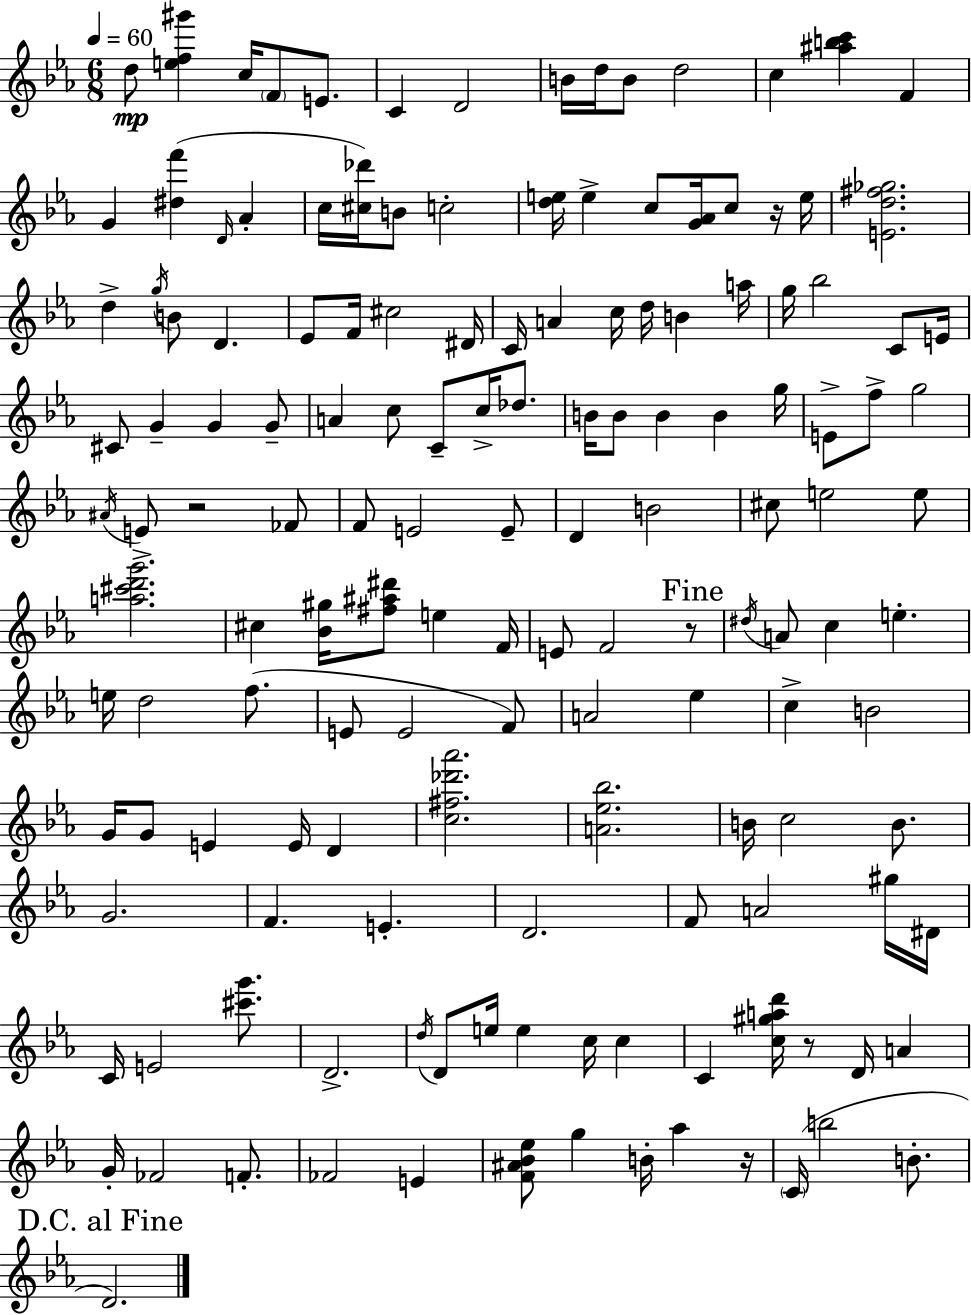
X:1
T:
M:6/8
L:1/8
Q:1/4=60
K:Eb
!mp!d [=ef^g']2 c/2 F =E3/2 | C2 D4 | =B/2 d/2 =B d4 | c2 [^a=bc']2 F2 |
G2 ([^df']2 {=D/2} .A2 | c/2 [^c_d']/2) =B .=c4 | [d=e]/2 !accent!=e2 c [GA]/2 c z/2 =e/2 | [=Ed^f_g]6 |
!accent!d2 {/g/2} =B D3 | E F/2 ^c4 ^D/2 | C/2 =A2 c/2 d/2 =B2 =a/2 | g/2 b4 C =E/2 |
^C !tenuto!G2 G2 !tenuto!G | =A2 c !tenuto!C !accent!c/2 _d3/2 | =B/2 =B =B2 =B2 g/2 | !accent!=E !accent!f g4 |
{/^A/2} !accent!=E z4 _F | F =E4 !tenuto!=E | D2 =B4 | ^c =e4 =e |
[=a^c'd'g']6 | ^c2 [B^g]/2 [^f^a^d'] =e2 =F/2 | =E F4 z "^Fine"| {/^d/2} =A c2 .=e3 |
=e/2 d4 (f3/2 | =E =E4 F) | =A4 e2 | !accent!c2 =B4 |
G/2 G =E2 =E/2 D2 | [c^f_d'a']6 | [=Aeb]6 | =B/2 c4 =B3/2 |
G6 | F3 .=E3 | D6 | F =A4 ^g/2 ^D/2 |
C/2 =E4 [^c'g']3/2 | !accent!D6 | {/d/2} D =e/2 =e2 c/2 c2 | C2 [c^g=ad']/2 z D/2 =A2 |
.G/2 _F4 .=F3/2 | _F4 =E2 | [F^ABe] g2 .=B/2 _a2 z/2 | (C/2 =b4 .=B3/2 |
D6) "^D.C. al Fine"|]